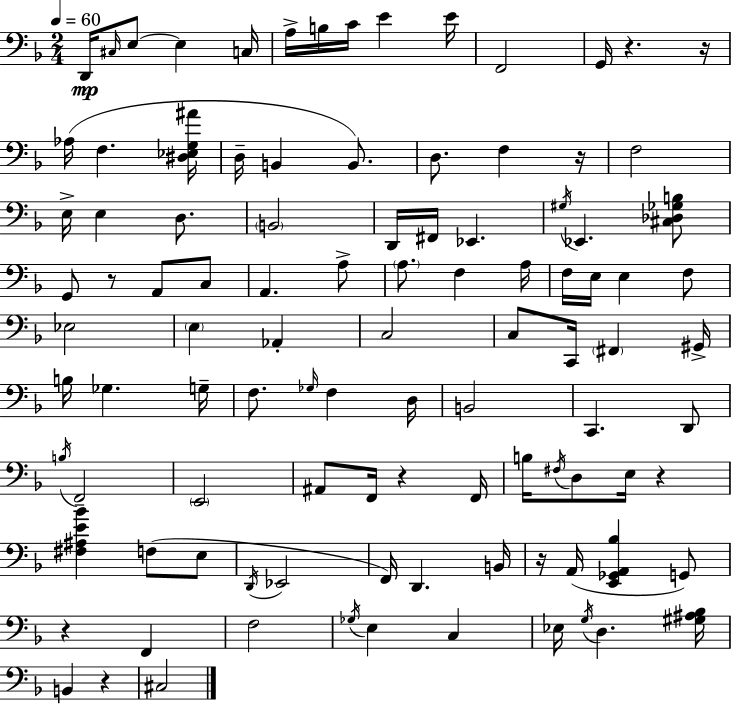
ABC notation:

X:1
T:
M:2/4
L:1/8
Q:1/4=60
K:Dm clef=bass
!mp!D,,/2 {^C,/2} E,- E,2 =C,/2 | !accent!A,/2 =B,/2 C/2 E2 E/2 | F,,4 | G,,/2 z3 z/2 |
(_A,/2 F,3 [^D,_E,G,^A]/2 | !tenuto!D,/2 =B,,2 =B,,3/2) | D,3/2 F,2 z/2 | F,4 |
!accent!E,/2 E,2 D,3/2 | =B,,4 | D,,/2 ^F,,/2 _E,,3 | {/^G,/2} _E,,3 [^C,_D,_G,=B,] |
G,, z A,, C, | A,,3 !accent!A, | A,3/2 F,2 A,/2 | F,/2 E,/2 E,2 F, |
_E,4 | E,2 ._A,,2 | C,4 | C, C,,/2 ^F,,2 !accent!^G,,/2 |
=B,/2 _G,3 !tenuto!=G,/2 | F,3/2 {_G,/2} F,2 D,/2 | =B,,4 | C,,3 D,, |
{/=B,/2} !tenuto!F,,4 | E,,4 | ^A,, F,,/2 z2 F,,/2 | =B,/2 {/^F,/2} D, E,/2 z2 |
[^F,^A,EB]2 (=F, E, | {/D,,/2} _E,,4 | F,,/2) D,,3 =B,,/2 | z/2 (A,,/2 [E,,_G,,A,,B,]2 =G,,) |
z2 F,,2 | F,4 | {/_G,/2} E,2 C,2 | _E,/2 {/G,/2} D,3 [^G,^A,B,]/2 |
=B,,2 z2 | ^C,4 |]